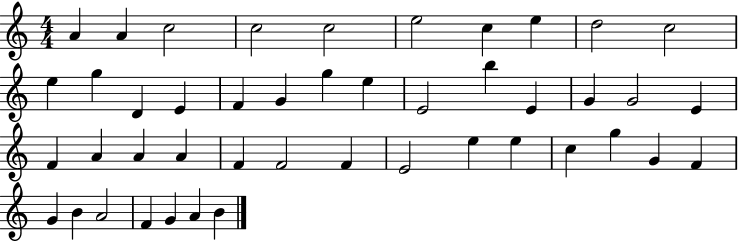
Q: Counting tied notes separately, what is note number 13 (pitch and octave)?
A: D4